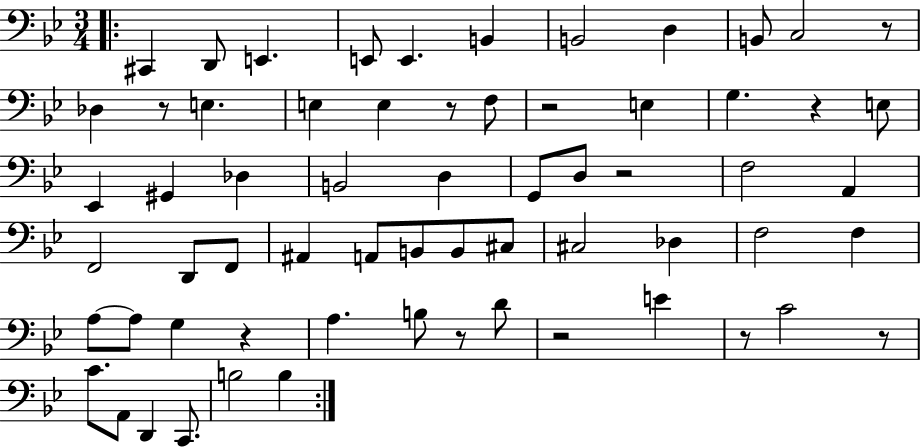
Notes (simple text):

C#2/q D2/e E2/q. E2/e E2/q. B2/q B2/h D3/q B2/e C3/h R/e Db3/q R/e E3/q. E3/q E3/q R/e F3/e R/h E3/q G3/q. R/q E3/e Eb2/q G#2/q Db3/q B2/h D3/q G2/e D3/e R/h F3/h A2/q F2/h D2/e F2/e A#2/q A2/e B2/e B2/e C#3/e C#3/h Db3/q F3/h F3/q A3/e A3/e G3/q R/q A3/q. B3/e R/e D4/e R/h E4/q R/e C4/h R/e C4/e. A2/e D2/q C2/e. B3/h B3/q